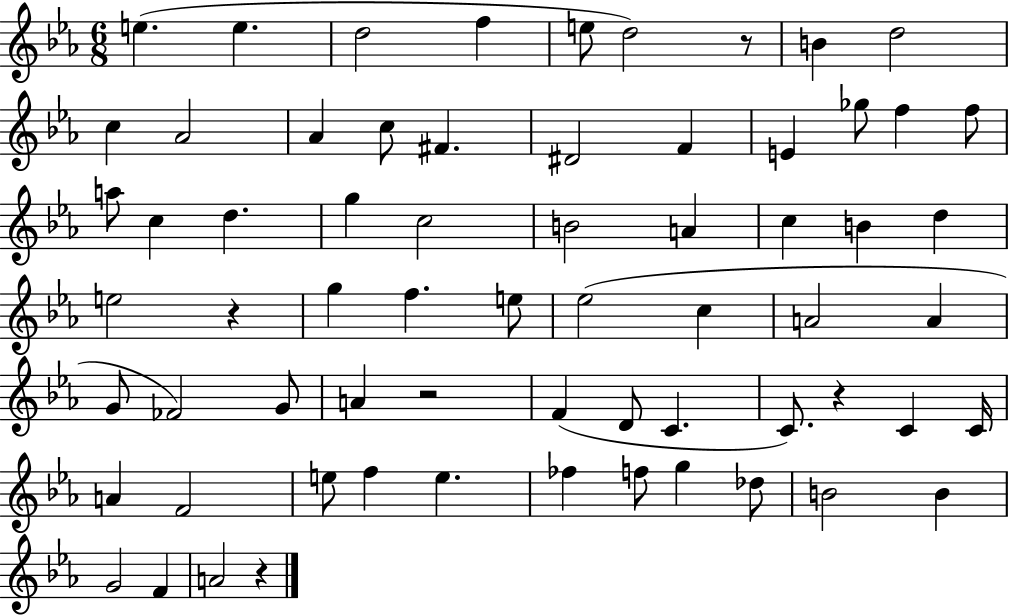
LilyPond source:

{
  \clef treble
  \numericTimeSignature
  \time 6/8
  \key ees \major
  e''4.( e''4. | d''2 f''4 | e''8 d''2) r8 | b'4 d''2 | \break c''4 aes'2 | aes'4 c''8 fis'4. | dis'2 f'4 | e'4 ges''8 f''4 f''8 | \break a''8 c''4 d''4. | g''4 c''2 | b'2 a'4 | c''4 b'4 d''4 | \break e''2 r4 | g''4 f''4. e''8 | ees''2( c''4 | a'2 a'4 | \break g'8 fes'2) g'8 | a'4 r2 | f'4( d'8 c'4. | c'8.) r4 c'4 c'16 | \break a'4 f'2 | e''8 f''4 e''4. | fes''4 f''8 g''4 des''8 | b'2 b'4 | \break g'2 f'4 | a'2 r4 | \bar "|."
}